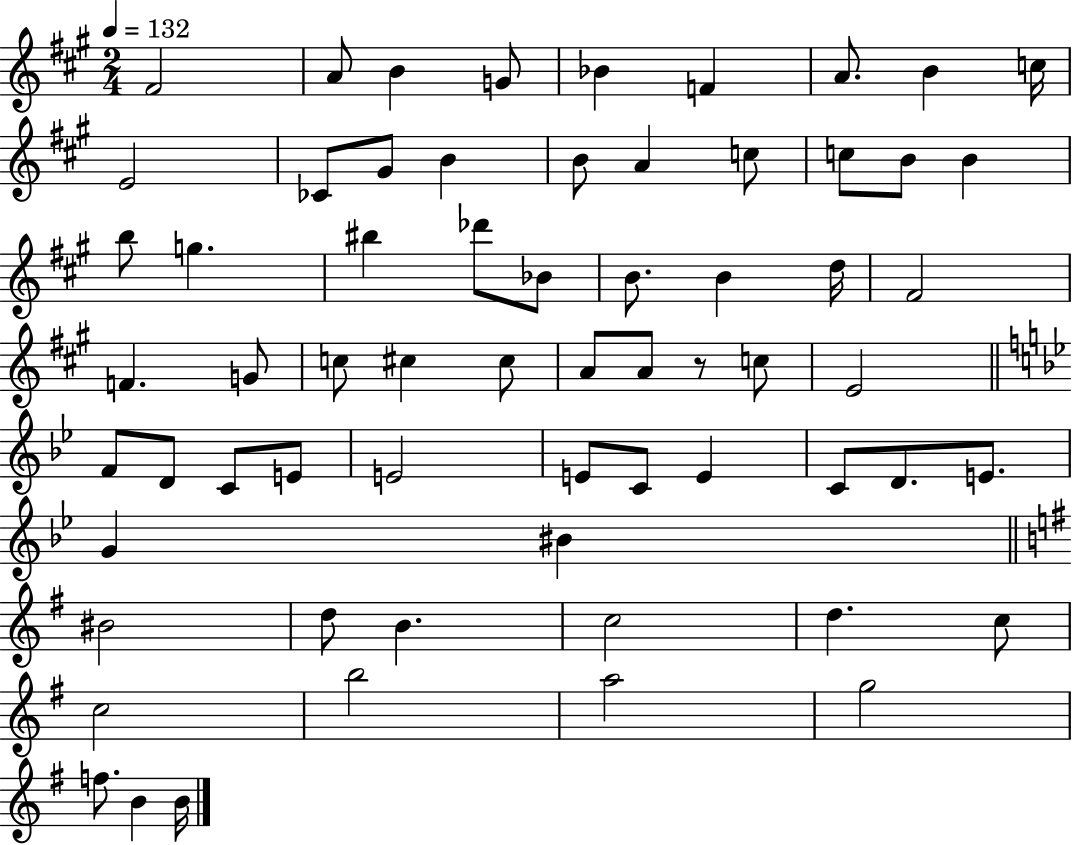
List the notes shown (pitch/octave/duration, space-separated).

F#4/h A4/e B4/q G4/e Bb4/q F4/q A4/e. B4/q C5/s E4/h Cb4/e G#4/e B4/q B4/e A4/q C5/e C5/e B4/e B4/q B5/e G5/q. B#5/q Db6/e Bb4/e B4/e. B4/q D5/s F#4/h F4/q. G4/e C5/e C#5/q C#5/e A4/e A4/e R/e C5/e E4/h F4/e D4/e C4/e E4/e E4/h E4/e C4/e E4/q C4/e D4/e. E4/e. G4/q B#4/q B#4/h D5/e B4/q. C5/h D5/q. C5/e C5/h B5/h A5/h G5/h F5/e. B4/q B4/s